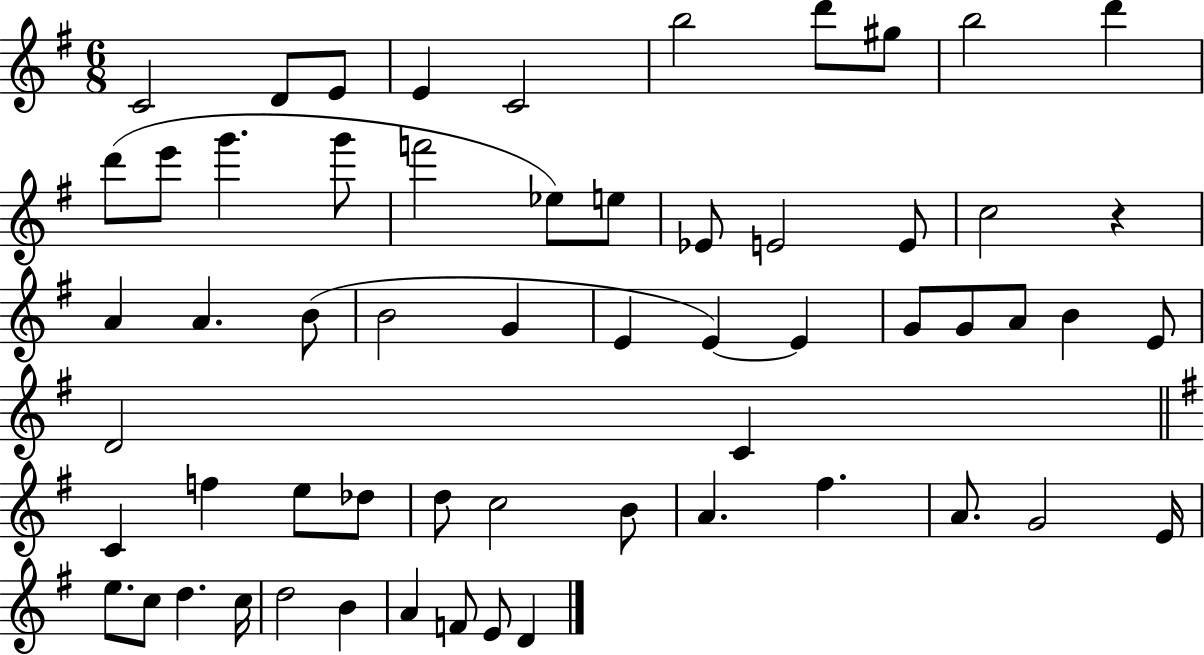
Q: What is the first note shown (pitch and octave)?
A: C4